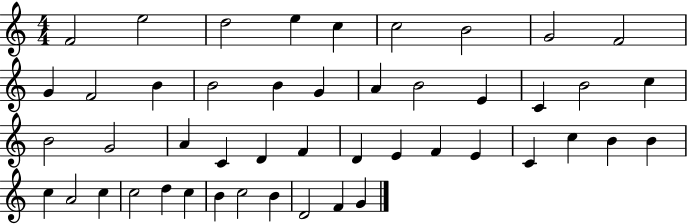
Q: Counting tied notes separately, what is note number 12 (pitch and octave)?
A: B4